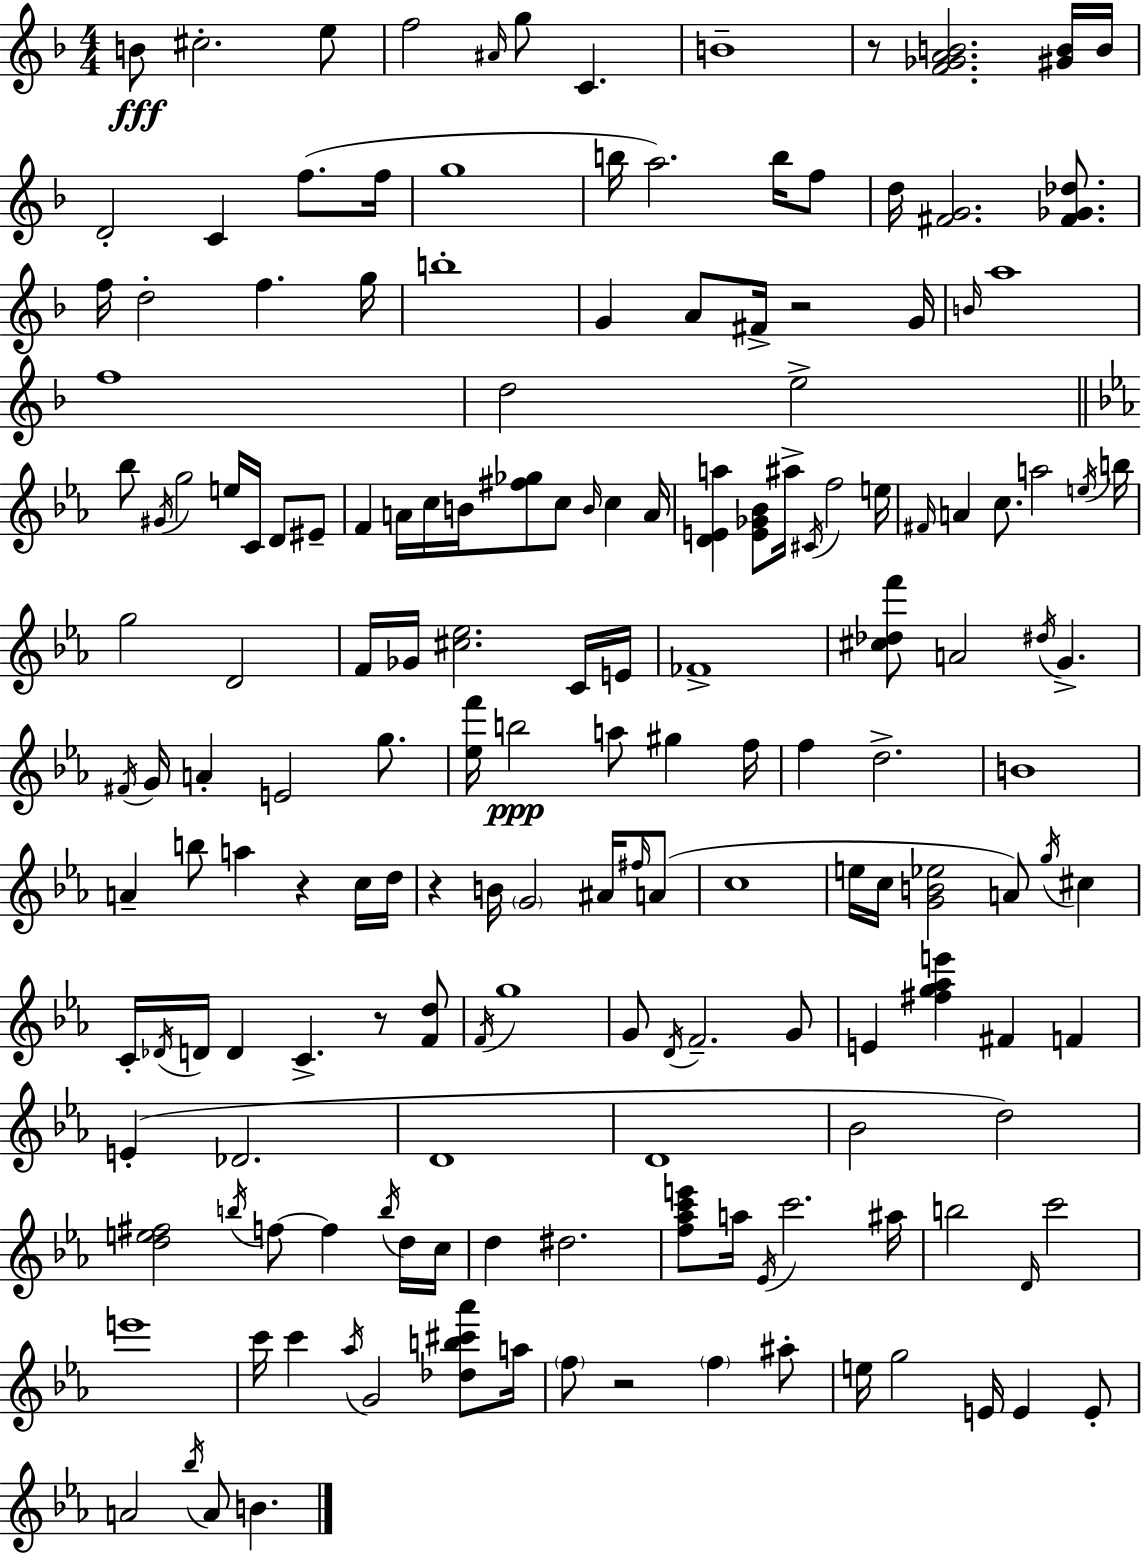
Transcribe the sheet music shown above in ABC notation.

X:1
T:
M:4/4
L:1/8
K:Dm
!fff!=B .^c6 e | f4 {^A/2} g C3 | !tenuto!=B8 | z [F_GA=B]6 [^G=B]/2 =B/2 |
.D4 C2 (f3/2 f/2 | g8 | =b/2 a6) =b/2 f | d/2 [^FG]6 [^F_G_d]3/2 |
f/2 .d4 f3 g/2 | .=b8 | G2 A !accent!^F/2 z4 G/2 | {=B/2} a8 |
f8 | d4 !accent!e4 ||
K:Eb
b {/^G/2} =g4 =e/2 C/2 D !tenuto!^E | F2 =A/2 c/2 =B/2 [^f_g] c {=B/2} c2 =A/2 | [D=E=a]2 [=E_GB] !accent!^a/2 {/^C/2} f4 =e/2 | {^F/2} =A2 c3/2 =a4 {/=e/2} =b/2 |
g4 D4 | F/2 _G/2 [^ce]6 =C/2 =E/2 | !accent!_F8 | [^c_df'] =A4 {/^d/2} !accent!G3 |
{/^F/2} G/2 .=A2 =E4 g3/2 | [ef']/2 !ppp!=b4 =a ^g2 f/2 | f2 !accent!d6 | =B8 |
!tenuto!=A2 =b =a2 z2 c/2 d/2 | z2 =B/2 G4 ^A/2 {^f/2} (=A | c8 | =e/2 c/2 [G=B_e]4 =A) {/g/2} ^c2 |
.C/2 {/_D/2} =D/2 =D2 !accent!C3 z [F=d] | {/F/2} g8 | G {/D/2} !tenuto!F6 G | =E2 [^fga=e']2 ^F2 =F2 |
(.=E2 _D6 | D8 | D8 | B4 d4) |
[d=e^f]4 {/=b/2} =f- =f2 {/=b/2} d/2 c/2 | d2 ^d6 | [fac'=e'] =a/2 {/_E/2} c'6 ^a/2 | =b4 {D/2} c'4 |
=e'8 | c'/2 c'2 {/a/2} G4 [_d=b^c'a'] =a/2 | f z4 f2 .^a | =e/2 g4 =E/2 =E2 .=E |
=A4 {/b/2} =A =B3 |]